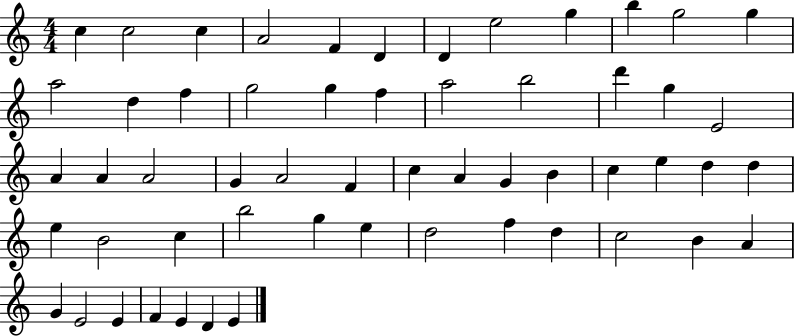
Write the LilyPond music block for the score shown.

{
  \clef treble
  \numericTimeSignature
  \time 4/4
  \key c \major
  c''4 c''2 c''4 | a'2 f'4 d'4 | d'4 e''2 g''4 | b''4 g''2 g''4 | \break a''2 d''4 f''4 | g''2 g''4 f''4 | a''2 b''2 | d'''4 g''4 e'2 | \break a'4 a'4 a'2 | g'4 a'2 f'4 | c''4 a'4 g'4 b'4 | c''4 e''4 d''4 d''4 | \break e''4 b'2 c''4 | b''2 g''4 e''4 | d''2 f''4 d''4 | c''2 b'4 a'4 | \break g'4 e'2 e'4 | f'4 e'4 d'4 e'4 | \bar "|."
}